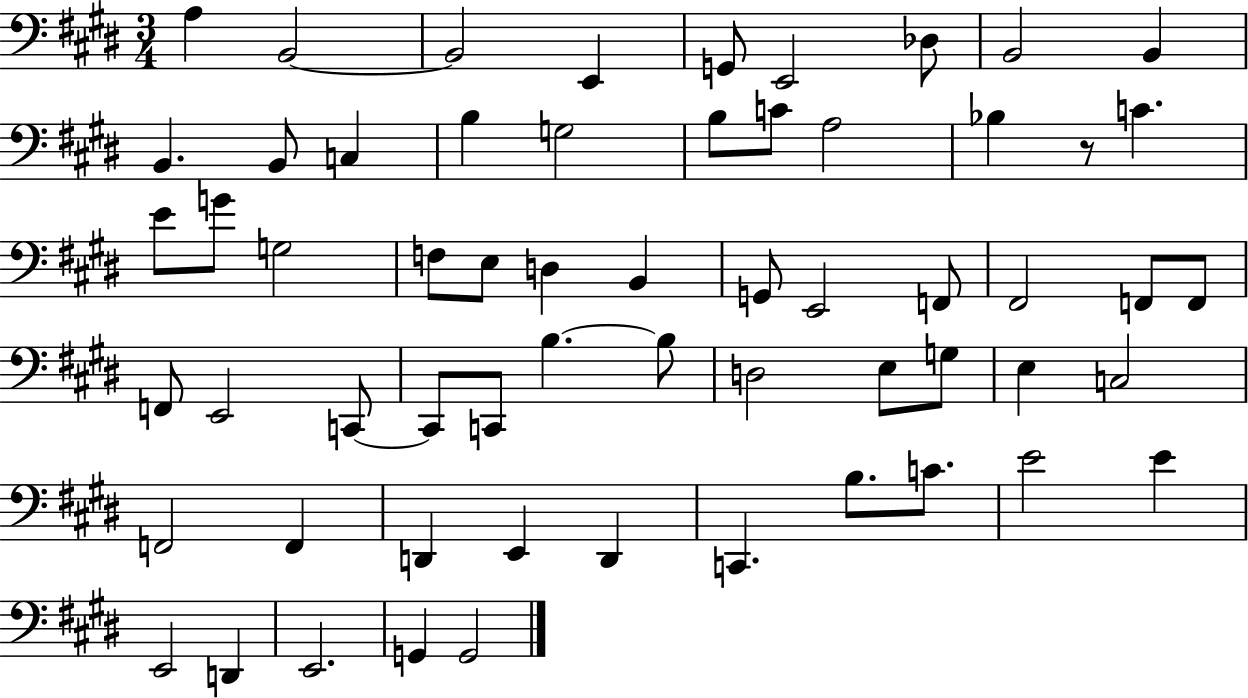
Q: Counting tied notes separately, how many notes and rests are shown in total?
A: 60